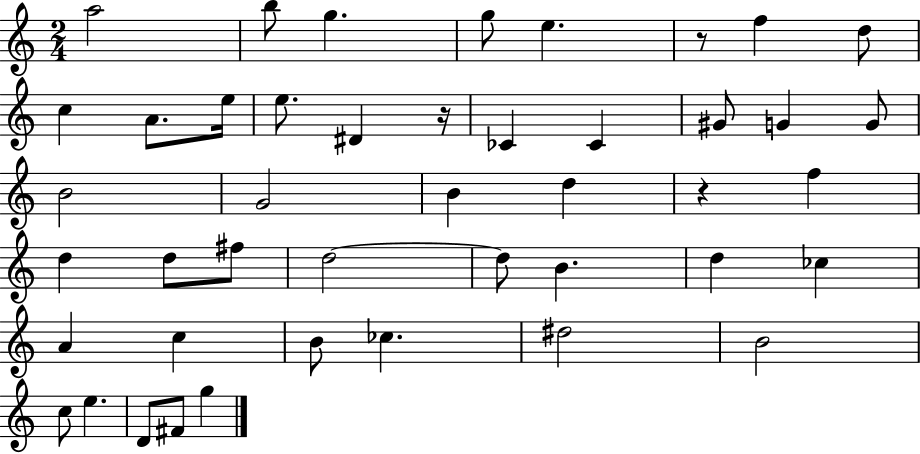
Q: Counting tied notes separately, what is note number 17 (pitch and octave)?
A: G4